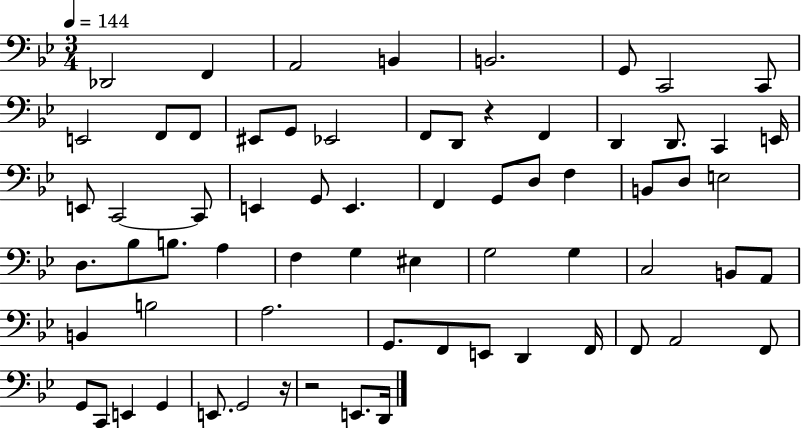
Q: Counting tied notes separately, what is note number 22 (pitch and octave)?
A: E2